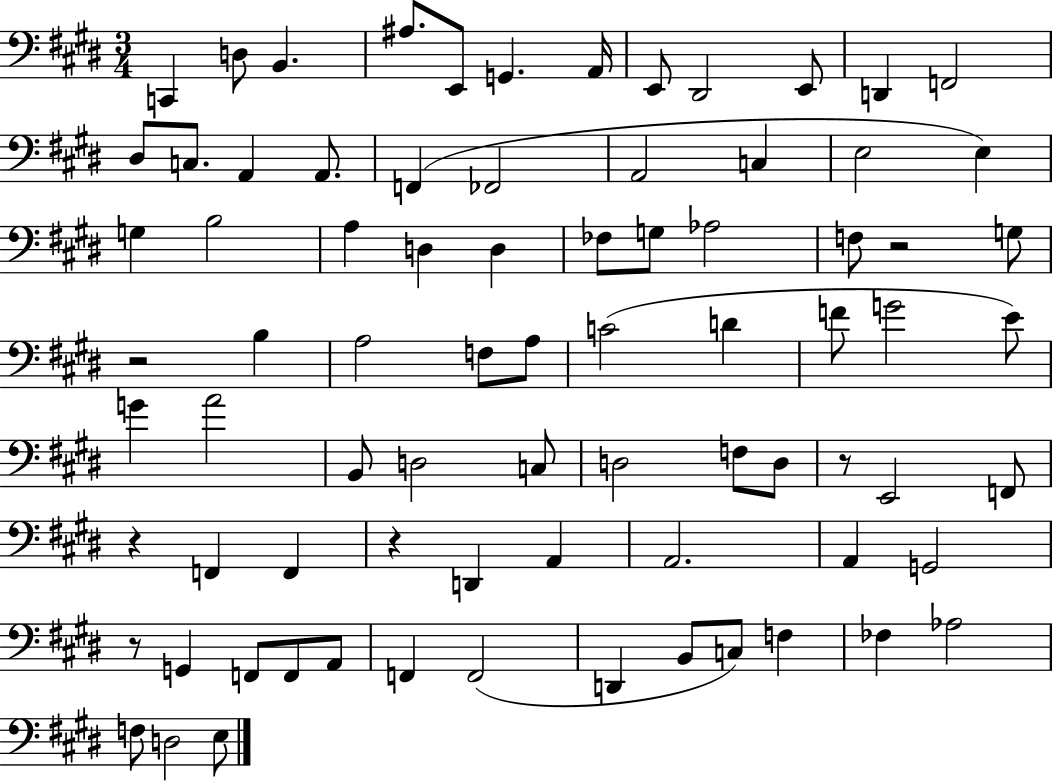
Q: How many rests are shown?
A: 6